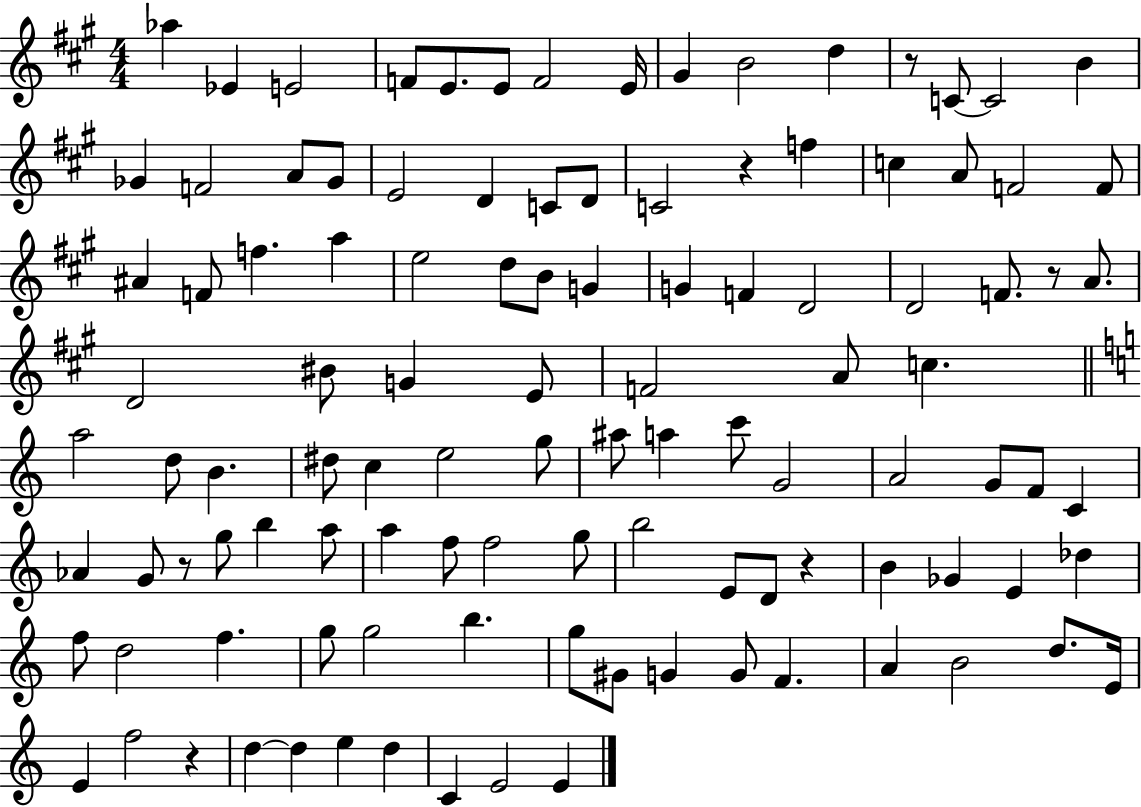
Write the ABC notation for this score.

X:1
T:
M:4/4
L:1/8
K:A
_a2 _E2 =E4 | =F E3/2 E =F4 E/2 | G2 B4 d2 | z =C- =C4 B2 |
_G2 =F4 A _G | E4 D2 =C D | =C4 z2 =f2 | =c2 A =F4 =F |
^A2 =F =f3 =a2 | e4 d B =G2 | =G2 =F2 D4 | D4 =F3/2 z A3/2 |
D4 ^B =G2 E | =F4 A =c3 ||
K:C
a4 d B3 | ^d c2 e4 g | ^a =a2 c' G4 | A4 G F C2 |
_A2 G z g b2 =a | a2 f f4 g | b4 E D z2 | B2 _G2 E2 _d2 |
f d4 f3 | g g4 b3 | g ^G =G2 =G F3 | A2 B4 d3/2 E/2 |
E2 f4 z2 | d2- d2 e2 d2 | C2 E4 E2 |]